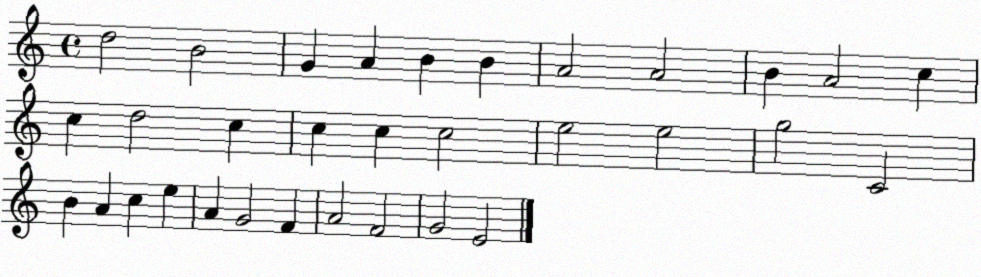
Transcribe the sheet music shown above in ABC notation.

X:1
T:
M:C
L:1/8
K:C
d4 B4 | G2 A2 B2 B2 | A4 A4 | B2 A4 c2 |
c2 d4 c2 | c2 c2 c4 | e4 e4 | g4 C4 |
B2 A2 c2 e2 | A2 G4 F2 | A4 F4 | G4 E4 |]